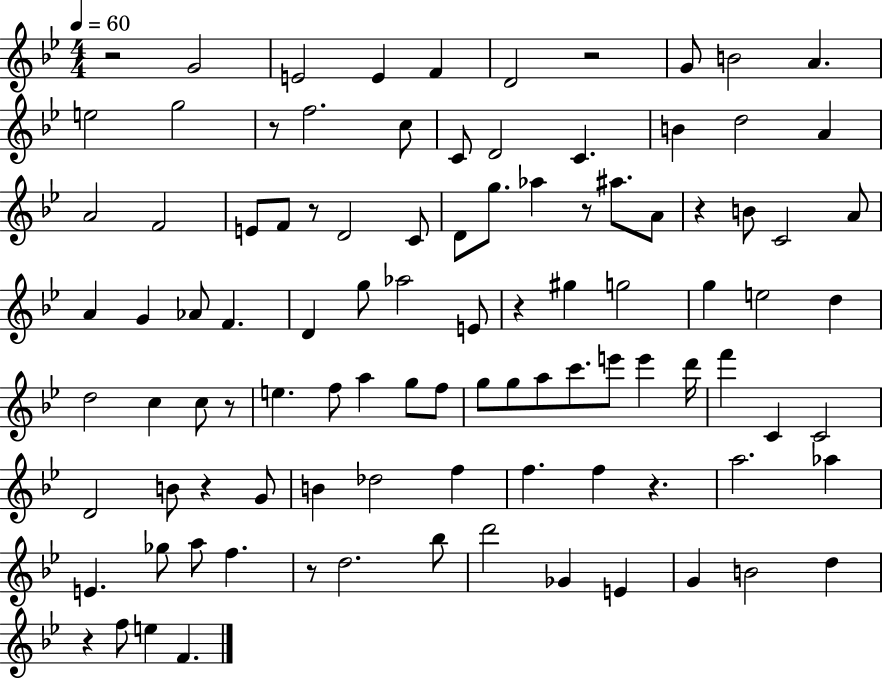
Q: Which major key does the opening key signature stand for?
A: Bb major